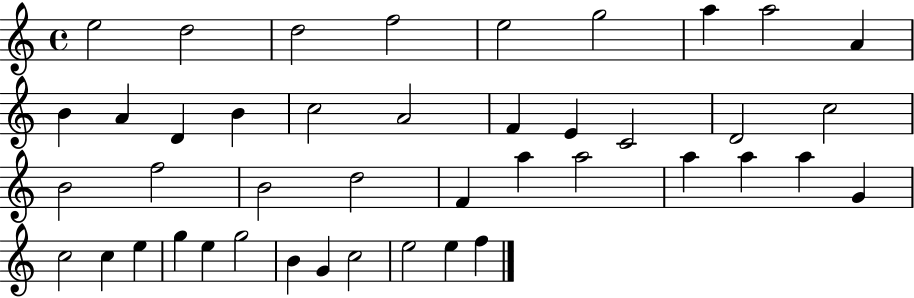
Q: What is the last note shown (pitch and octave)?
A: F5